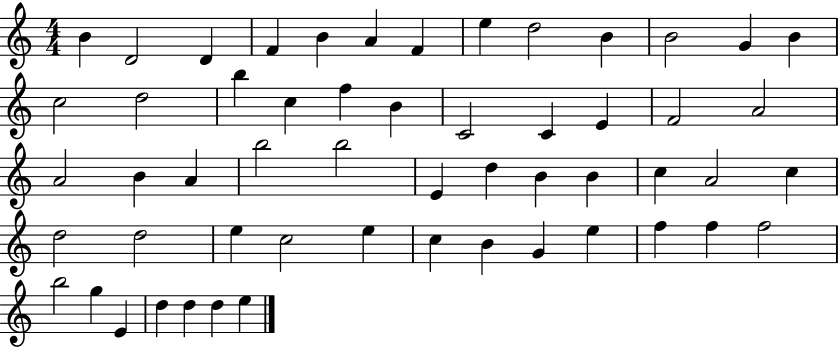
X:1
T:
M:4/4
L:1/8
K:C
B2 D4 D2 | F2 B2 A2 F2 | e2 d4 B2 | B4 G2 B2 |
c4 d4 | b2 c2 f2 B2 | C4 C2 E2 | F4 A4 |
A4 B2 A2 | b4 b4 | E2 d2 B2 B2 | c2 A4 c2 |
d4 d4 | e2 c4 e2 | c2 B2 G2 e2 | f2 f2 f4 |
b4 g2 E2 | d2 d2 d2 e2 |]